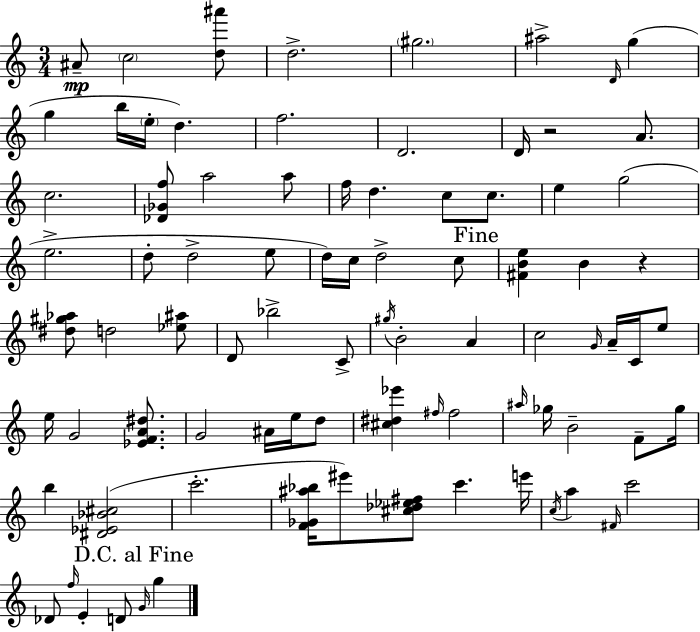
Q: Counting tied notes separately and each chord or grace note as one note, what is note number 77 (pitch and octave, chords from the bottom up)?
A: C6